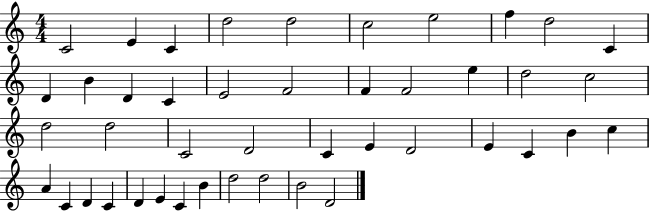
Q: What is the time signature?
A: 4/4